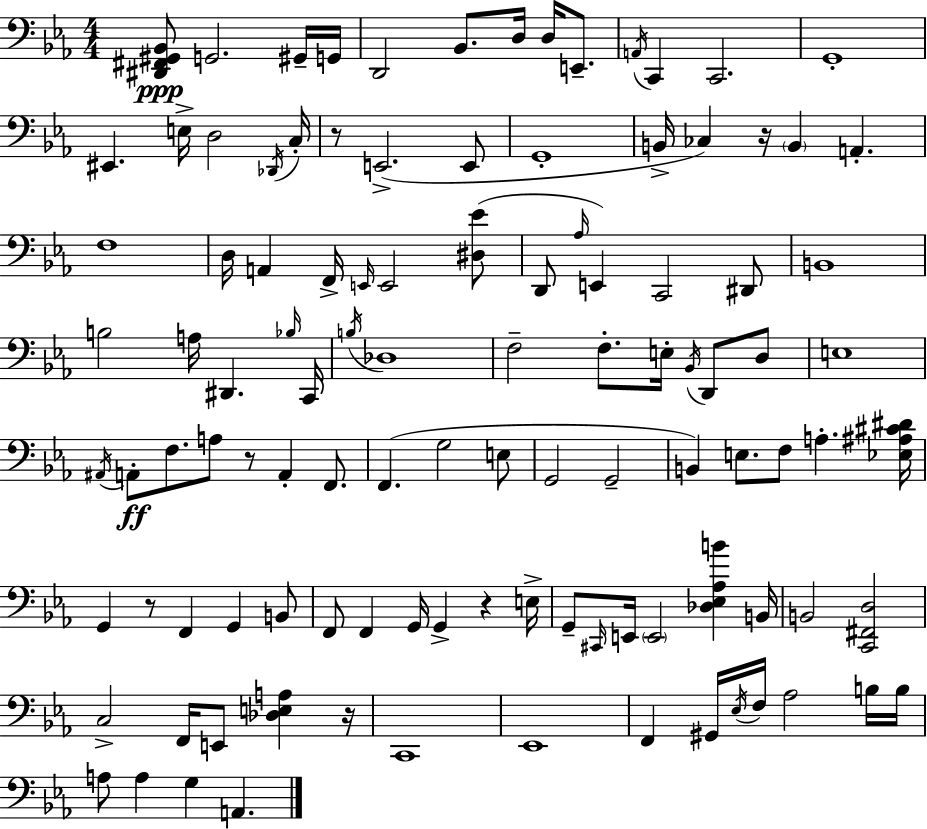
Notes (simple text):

[D#2,F#2,G#2,Bb2]/e G2/h. G#2/s G2/s D2/h Bb2/e. D3/s D3/s E2/e. {A2/s} C2/q C2/h. G2/w E#2/q. E3/s D3/h {Db2/s} C3/s R/e E2/h. E2/e G2/w B2/s Cb3/q R/s B2/q A2/q. F3/w D3/s A2/q F2/s {E2/s} E2/h [D#3,Eb4]/e D2/e {Ab3/s} E2/q C2/h D#2/e B2/w B3/h A3/s D#2/q. {Bb3/s} C2/s {B3/s} Db3/w F3/h F3/e. E3/s {Bb2/s} D2/e D3/e E3/w {A#2/s} A2/e F3/e. A3/e R/e A2/q F2/e. F2/q. G3/h E3/e G2/h G2/h B2/q E3/e. F3/e A3/q. [Eb3,A#3,C#4,D#4]/s G2/q R/e F2/q G2/q B2/e F2/e F2/q G2/s G2/q R/q E3/s G2/e {C#2/s} E2/s E2/h [Db3,Eb3,Ab3,B4]/q B2/s B2/h [C2,F#2,D3]/h C3/h F2/s E2/e [Db3,E3,A3]/q R/s C2/w Eb2/w F2/q G#2/s {Eb3/s} F3/s Ab3/h B3/s B3/s A3/e A3/q G3/q A2/q.